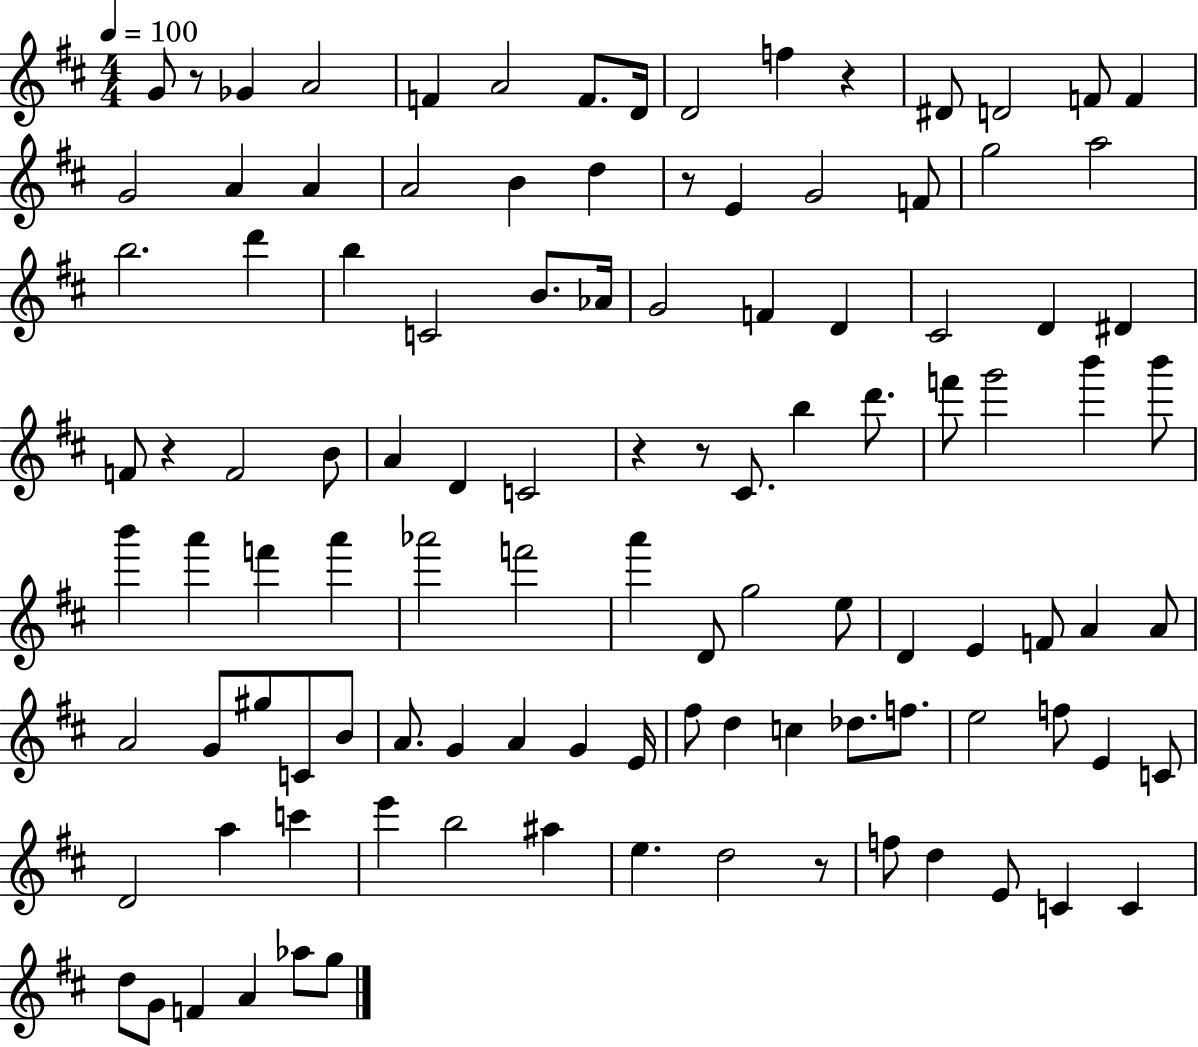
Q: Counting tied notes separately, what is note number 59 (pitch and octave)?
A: E5